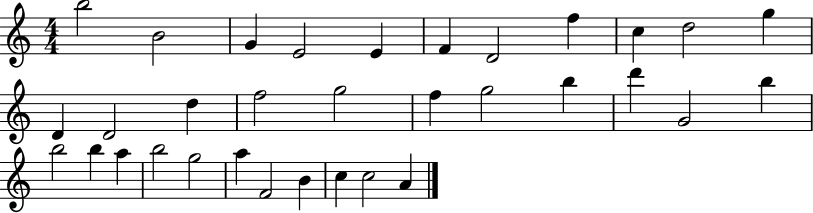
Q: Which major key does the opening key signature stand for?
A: C major